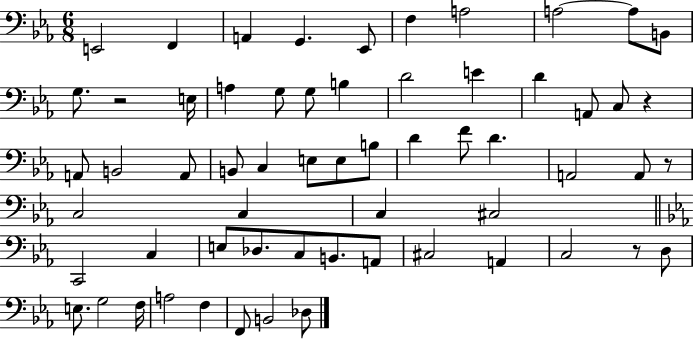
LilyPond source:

{
  \clef bass
  \numericTimeSignature
  \time 6/8
  \key ees \major
  e,2 f,4 | a,4 g,4. ees,8 | f4 a2 | a2~ a8 b,8 | \break g8. r2 e16 | a4 g8 g8 b4 | d'2 e'4 | d'4 a,8 c8 r4 | \break a,8 b,2 a,8 | b,8 c4 e8 e8 b8 | d'4 f'8 d'4. | a,2 a,8 r8 | \break c2 c4 | c4 cis2 | \bar "||" \break \key ees \major c,2 c4 | e8 des8. c8 b,8. a,8 | cis2 a,4 | c2 r8 d8 | \break e8. g2 f16 | a2 f4 | f,8 b,2 des8 | \bar "|."
}